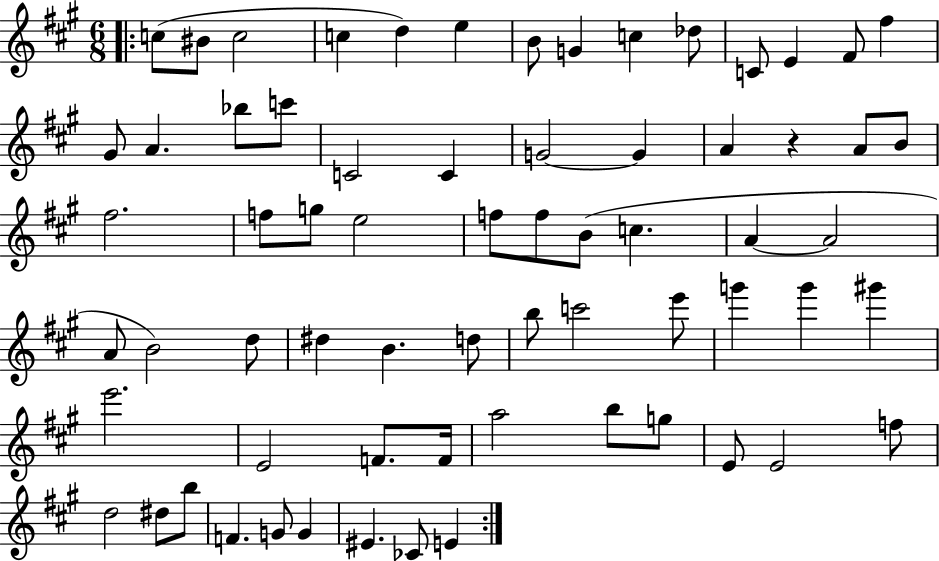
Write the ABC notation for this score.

X:1
T:
M:6/8
L:1/8
K:A
|: (=c ^B =c4 | =c2 d2) e2 | B =G2 =c2 _d | =C E2 F f2 |
G A3 _b =c' | =C4 =C2 | =G4- =G2 | A2 z2 A B |
f6 | =f =g e4 | =f =f (B =c3 | A2- A4 |
A B4) d | ^d2 B3 =d | b =c'4 e' | =g'2 =g'2 ^g'2 |
e'6 | E4 =F3/2 =F/2 | a4 b =g | E E4 =f |
d4 ^d b | =F3 =G =G2 | ^E3 _C =E2 :|